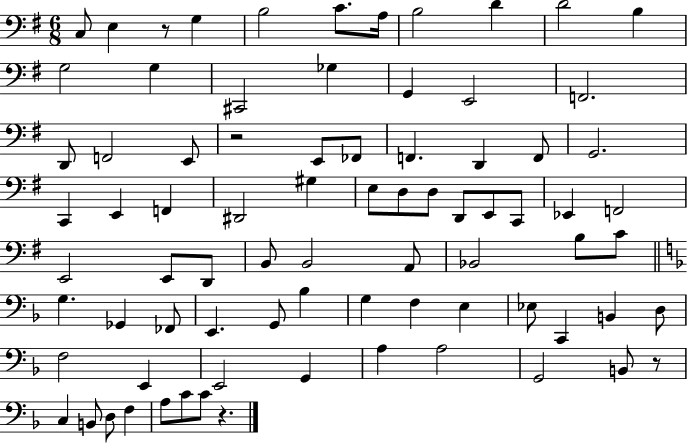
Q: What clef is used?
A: bass